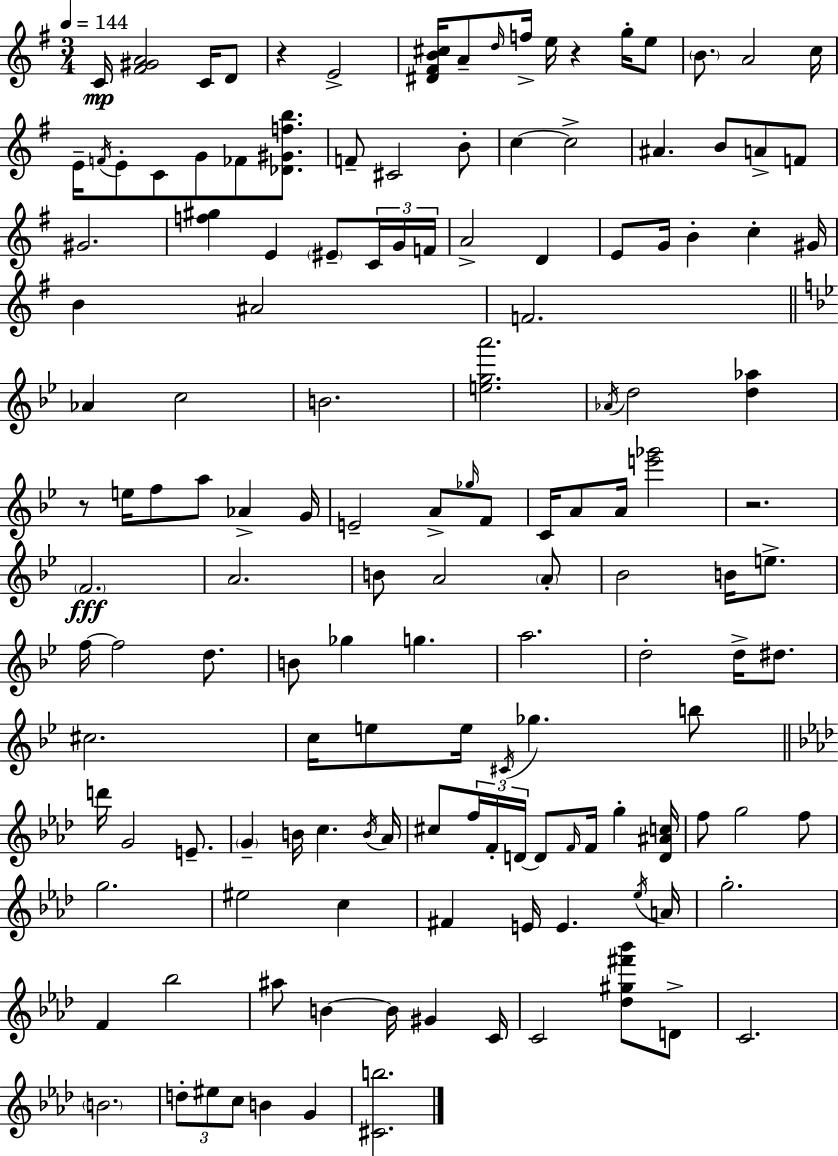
X:1
T:
M:3/4
L:1/8
Q:1/4=144
K:Em
!mp!C/2 [F^GA]4 C/2 D | z2 !accent!E4 | [^DFB^c]/2 !tenuto!A {=d/2} !accent!=f/2 e/2 z2 .g/2 e | B3/2 A4 c/2 |
!tenuto!E/2 {/=F/2} .E C G _F [_D^G=fb]3/2 | !tenuto!=F ^C4 .B | c2- !accent!c4 | ^A3 B !accent!=A =F |
^G6 | [=f^g]2 E2 !tenuto!^E (3C/2 =G/2 =F/2 | !accent!A4 D2 | E G/2 .B2 .c2 ^G/2 |
B2 ^A4 | =F6 ||
K:Bb
_A2 c4 | =B6 | [=ega']6 | {/_A/2} d4 [d_a]2 |
z =e/2 f a !accent!_A2 G/2 | !tenuto!=E4 !accent!A {_g/2} F | C/2 A A/2 [=e'_g']4 | z6 |
!fff!F6 | A6 | =B A4 .A | B4 =B/2 !accent!=e3/2 |
f/2- f4 d3/2 | =B _g2 =g3 | a6 | .d4 !accent!d/2 ^d3/2 |
^c6 | c/2 =e =e/2 {/^C/2} _g3 =b ||
K:Ab
=d'/2 G4 !tenuto!=E3/2 | !tenuto!G2 =B/2 c3 {/=B/2} A/2 | ^c (3f/2 .F/2 =D/2- =D {F/2} F/2 .g2 [=D^A=c]/2 | f g4 f |
g6 | ^e4 c2 | ^F2 =E/2 =E3 {/_e/2} =A/2 | .g6 |
F2 b4 | ^a =B2- =B/2 ^G2 C/2 | C4 [d^g^f'b'] !accent!=D | C6 |
=B6 | (3.=d ^e c =B2 G2 | [^C=b]6 |]